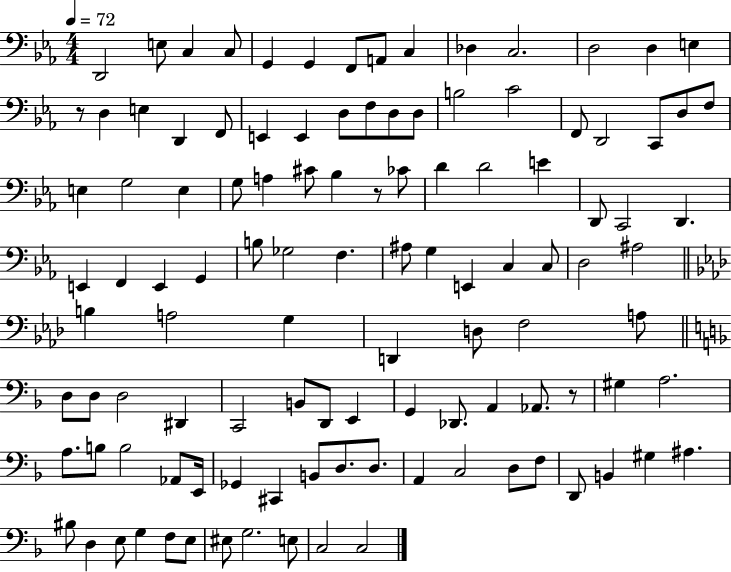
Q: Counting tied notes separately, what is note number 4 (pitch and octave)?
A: C3